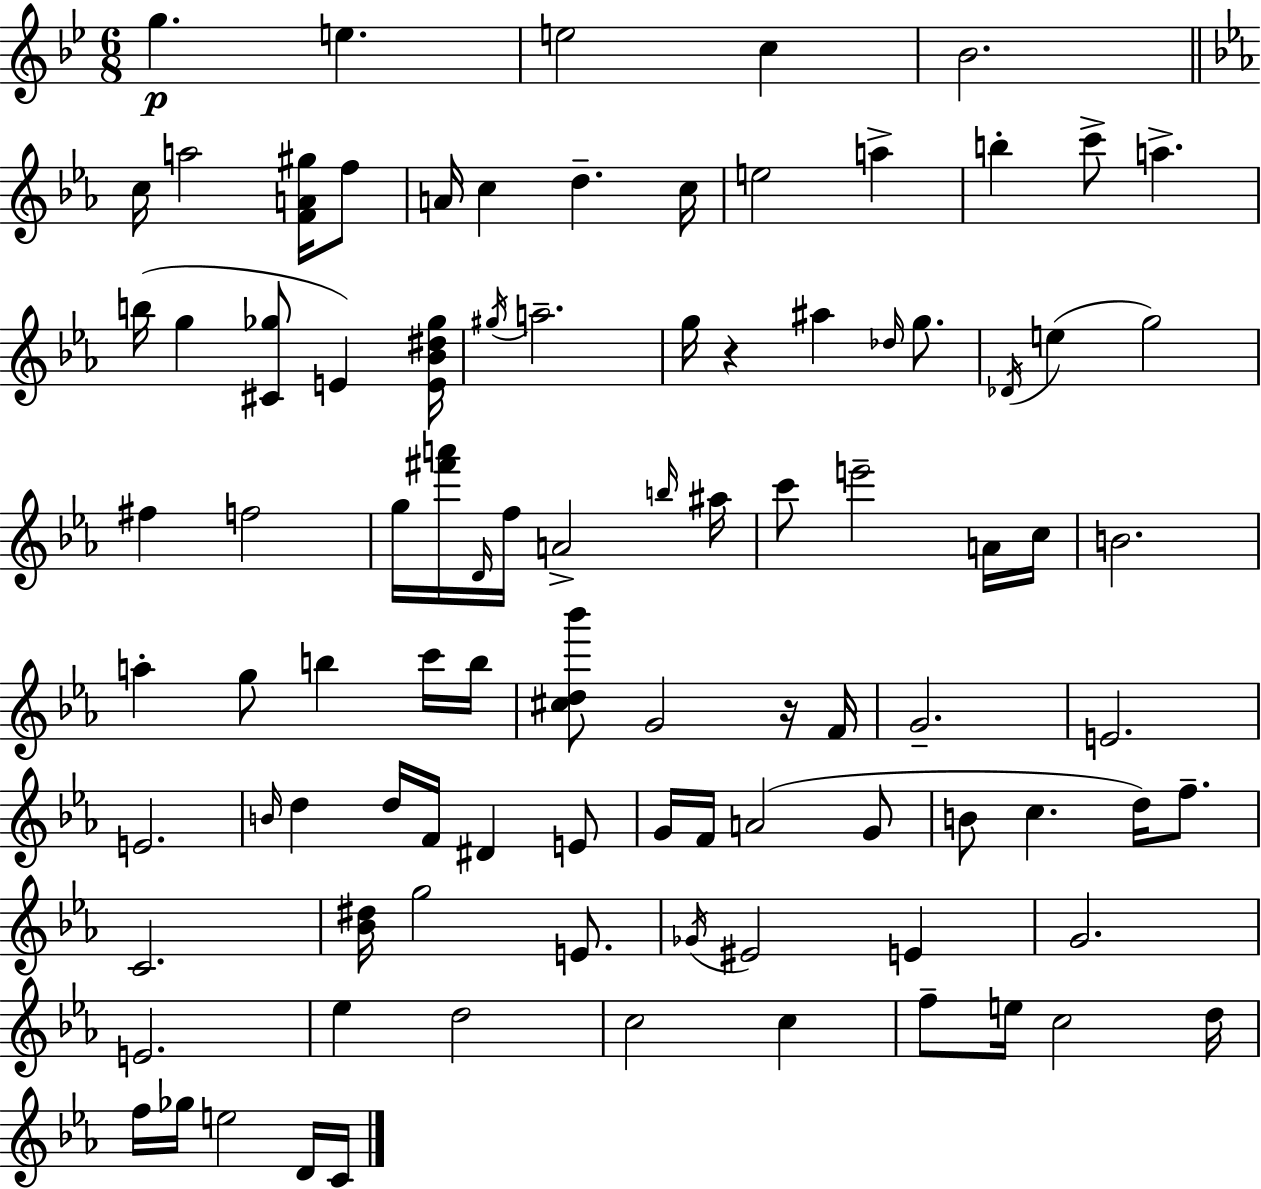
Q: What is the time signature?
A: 6/8